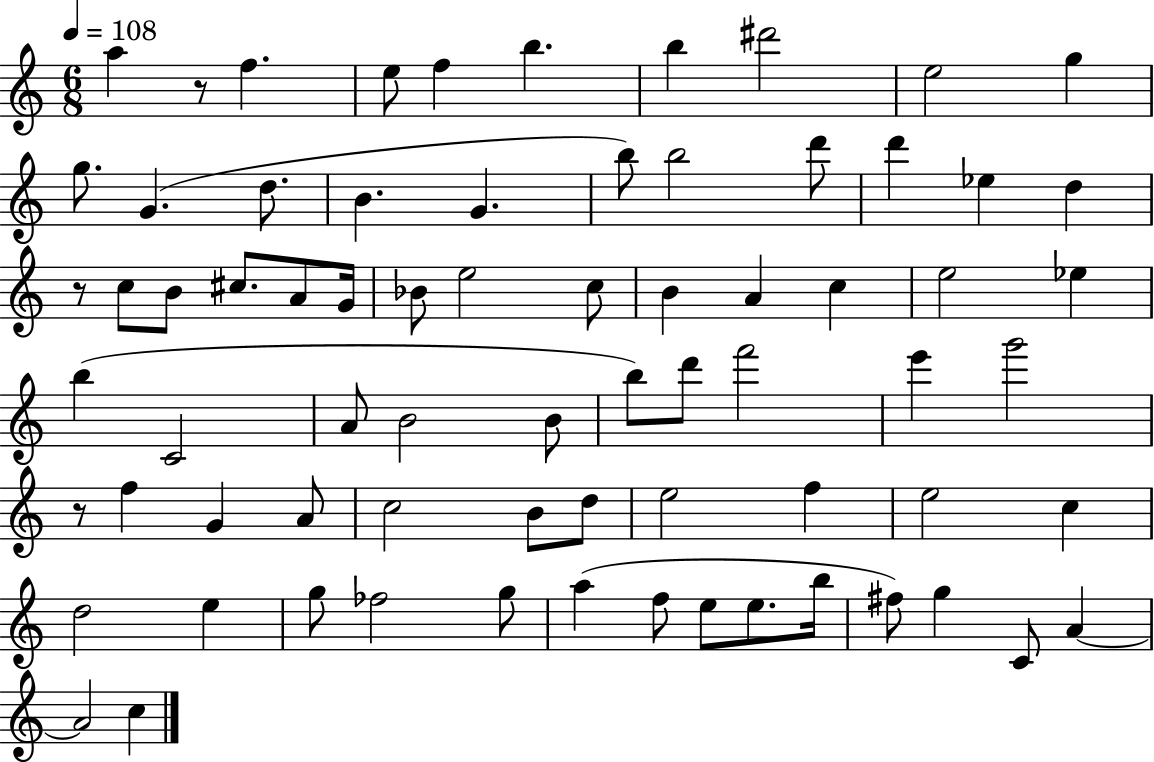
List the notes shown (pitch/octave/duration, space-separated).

A5/q R/e F5/q. E5/e F5/q B5/q. B5/q D#6/h E5/h G5/q G5/e. G4/q. D5/e. B4/q. G4/q. B5/e B5/h D6/e D6/q Eb5/q D5/q R/e C5/e B4/e C#5/e. A4/e G4/s Bb4/e E5/h C5/e B4/q A4/q C5/q E5/h Eb5/q B5/q C4/h A4/e B4/h B4/e B5/e D6/e F6/h E6/q G6/h R/e F5/q G4/q A4/e C5/h B4/e D5/e E5/h F5/q E5/h C5/q D5/h E5/q G5/e Fb5/h G5/e A5/q F5/e E5/e E5/e. B5/s F#5/e G5/q C4/e A4/q A4/h C5/q